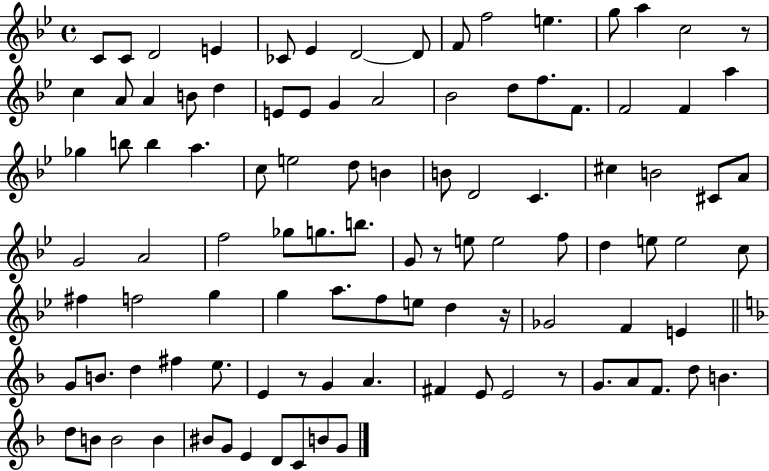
{
  \clef treble
  \time 4/4
  \defaultTimeSignature
  \key bes \major
  c'8 c'8 d'2 e'4 | ces'8 ees'4 d'2~ d'8 | f'8 f''2 e''4. | g''8 a''4 c''2 r8 | \break c''4 a'8 a'4 b'8 d''4 | e'8 e'8 g'4 a'2 | bes'2 d''8 f''8. f'8. | f'2 f'4 a''4 | \break ges''4 b''8 b''4 a''4. | c''8 e''2 d''8 b'4 | b'8 d'2 c'4. | cis''4 b'2 cis'8 a'8 | \break g'2 a'2 | f''2 ges''8 g''8. b''8. | g'8 r8 e''8 e''2 f''8 | d''4 e''8 e''2 c''8 | \break fis''4 f''2 g''4 | g''4 a''8. f''8 e''8 d''4 r16 | ges'2 f'4 e'4 | \bar "||" \break \key f \major g'8 b'8. d''4 fis''4 e''8. | e'4 r8 g'4 a'4. | fis'4 e'8 e'2 r8 | g'8. a'8 f'8. d''8 b'4. | \break d''8 b'8 b'2 b'4 | bis'8 g'8 e'4 d'8 c'8 b'8 g'8 | \bar "|."
}